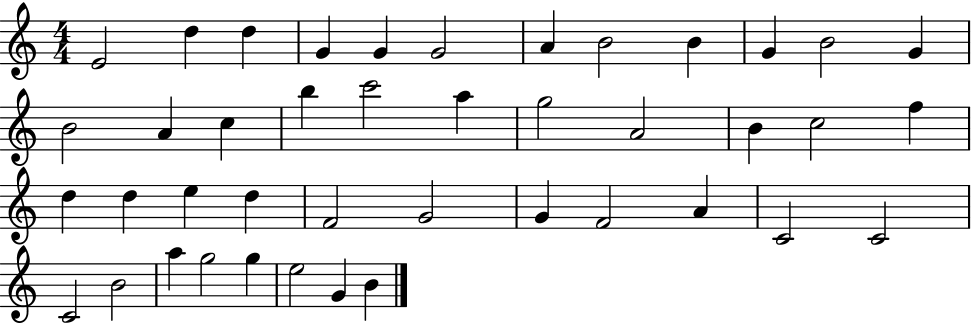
{
  \clef treble
  \numericTimeSignature
  \time 4/4
  \key c \major
  e'2 d''4 d''4 | g'4 g'4 g'2 | a'4 b'2 b'4 | g'4 b'2 g'4 | \break b'2 a'4 c''4 | b''4 c'''2 a''4 | g''2 a'2 | b'4 c''2 f''4 | \break d''4 d''4 e''4 d''4 | f'2 g'2 | g'4 f'2 a'4 | c'2 c'2 | \break c'2 b'2 | a''4 g''2 g''4 | e''2 g'4 b'4 | \bar "|."
}